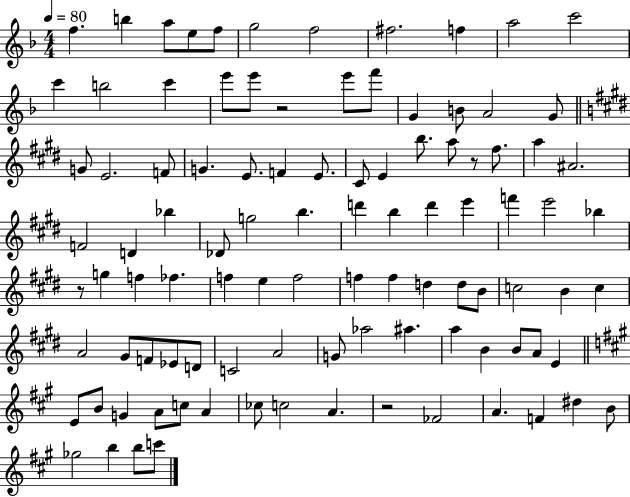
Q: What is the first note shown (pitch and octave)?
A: F5